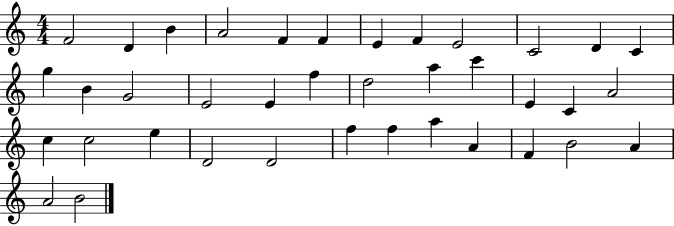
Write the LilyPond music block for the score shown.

{
  \clef treble
  \numericTimeSignature
  \time 4/4
  \key c \major
  f'2 d'4 b'4 | a'2 f'4 f'4 | e'4 f'4 e'2 | c'2 d'4 c'4 | \break g''4 b'4 g'2 | e'2 e'4 f''4 | d''2 a''4 c'''4 | e'4 c'4 a'2 | \break c''4 c''2 e''4 | d'2 d'2 | f''4 f''4 a''4 a'4 | f'4 b'2 a'4 | \break a'2 b'2 | \bar "|."
}